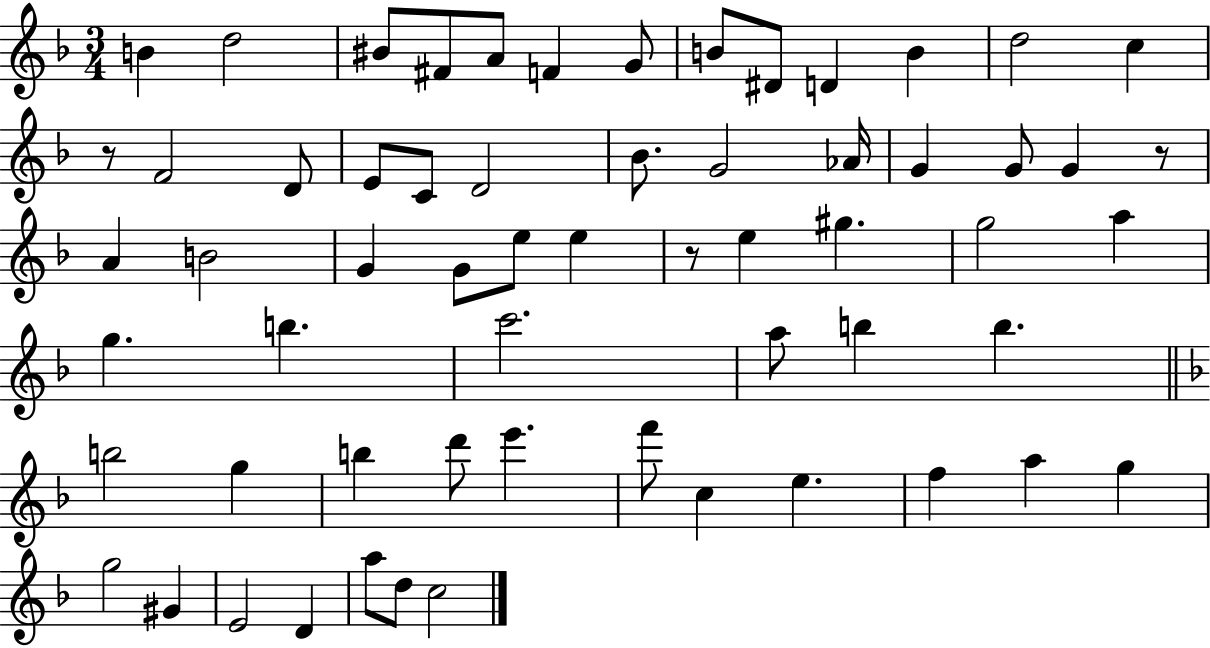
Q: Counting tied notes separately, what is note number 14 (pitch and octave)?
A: F4